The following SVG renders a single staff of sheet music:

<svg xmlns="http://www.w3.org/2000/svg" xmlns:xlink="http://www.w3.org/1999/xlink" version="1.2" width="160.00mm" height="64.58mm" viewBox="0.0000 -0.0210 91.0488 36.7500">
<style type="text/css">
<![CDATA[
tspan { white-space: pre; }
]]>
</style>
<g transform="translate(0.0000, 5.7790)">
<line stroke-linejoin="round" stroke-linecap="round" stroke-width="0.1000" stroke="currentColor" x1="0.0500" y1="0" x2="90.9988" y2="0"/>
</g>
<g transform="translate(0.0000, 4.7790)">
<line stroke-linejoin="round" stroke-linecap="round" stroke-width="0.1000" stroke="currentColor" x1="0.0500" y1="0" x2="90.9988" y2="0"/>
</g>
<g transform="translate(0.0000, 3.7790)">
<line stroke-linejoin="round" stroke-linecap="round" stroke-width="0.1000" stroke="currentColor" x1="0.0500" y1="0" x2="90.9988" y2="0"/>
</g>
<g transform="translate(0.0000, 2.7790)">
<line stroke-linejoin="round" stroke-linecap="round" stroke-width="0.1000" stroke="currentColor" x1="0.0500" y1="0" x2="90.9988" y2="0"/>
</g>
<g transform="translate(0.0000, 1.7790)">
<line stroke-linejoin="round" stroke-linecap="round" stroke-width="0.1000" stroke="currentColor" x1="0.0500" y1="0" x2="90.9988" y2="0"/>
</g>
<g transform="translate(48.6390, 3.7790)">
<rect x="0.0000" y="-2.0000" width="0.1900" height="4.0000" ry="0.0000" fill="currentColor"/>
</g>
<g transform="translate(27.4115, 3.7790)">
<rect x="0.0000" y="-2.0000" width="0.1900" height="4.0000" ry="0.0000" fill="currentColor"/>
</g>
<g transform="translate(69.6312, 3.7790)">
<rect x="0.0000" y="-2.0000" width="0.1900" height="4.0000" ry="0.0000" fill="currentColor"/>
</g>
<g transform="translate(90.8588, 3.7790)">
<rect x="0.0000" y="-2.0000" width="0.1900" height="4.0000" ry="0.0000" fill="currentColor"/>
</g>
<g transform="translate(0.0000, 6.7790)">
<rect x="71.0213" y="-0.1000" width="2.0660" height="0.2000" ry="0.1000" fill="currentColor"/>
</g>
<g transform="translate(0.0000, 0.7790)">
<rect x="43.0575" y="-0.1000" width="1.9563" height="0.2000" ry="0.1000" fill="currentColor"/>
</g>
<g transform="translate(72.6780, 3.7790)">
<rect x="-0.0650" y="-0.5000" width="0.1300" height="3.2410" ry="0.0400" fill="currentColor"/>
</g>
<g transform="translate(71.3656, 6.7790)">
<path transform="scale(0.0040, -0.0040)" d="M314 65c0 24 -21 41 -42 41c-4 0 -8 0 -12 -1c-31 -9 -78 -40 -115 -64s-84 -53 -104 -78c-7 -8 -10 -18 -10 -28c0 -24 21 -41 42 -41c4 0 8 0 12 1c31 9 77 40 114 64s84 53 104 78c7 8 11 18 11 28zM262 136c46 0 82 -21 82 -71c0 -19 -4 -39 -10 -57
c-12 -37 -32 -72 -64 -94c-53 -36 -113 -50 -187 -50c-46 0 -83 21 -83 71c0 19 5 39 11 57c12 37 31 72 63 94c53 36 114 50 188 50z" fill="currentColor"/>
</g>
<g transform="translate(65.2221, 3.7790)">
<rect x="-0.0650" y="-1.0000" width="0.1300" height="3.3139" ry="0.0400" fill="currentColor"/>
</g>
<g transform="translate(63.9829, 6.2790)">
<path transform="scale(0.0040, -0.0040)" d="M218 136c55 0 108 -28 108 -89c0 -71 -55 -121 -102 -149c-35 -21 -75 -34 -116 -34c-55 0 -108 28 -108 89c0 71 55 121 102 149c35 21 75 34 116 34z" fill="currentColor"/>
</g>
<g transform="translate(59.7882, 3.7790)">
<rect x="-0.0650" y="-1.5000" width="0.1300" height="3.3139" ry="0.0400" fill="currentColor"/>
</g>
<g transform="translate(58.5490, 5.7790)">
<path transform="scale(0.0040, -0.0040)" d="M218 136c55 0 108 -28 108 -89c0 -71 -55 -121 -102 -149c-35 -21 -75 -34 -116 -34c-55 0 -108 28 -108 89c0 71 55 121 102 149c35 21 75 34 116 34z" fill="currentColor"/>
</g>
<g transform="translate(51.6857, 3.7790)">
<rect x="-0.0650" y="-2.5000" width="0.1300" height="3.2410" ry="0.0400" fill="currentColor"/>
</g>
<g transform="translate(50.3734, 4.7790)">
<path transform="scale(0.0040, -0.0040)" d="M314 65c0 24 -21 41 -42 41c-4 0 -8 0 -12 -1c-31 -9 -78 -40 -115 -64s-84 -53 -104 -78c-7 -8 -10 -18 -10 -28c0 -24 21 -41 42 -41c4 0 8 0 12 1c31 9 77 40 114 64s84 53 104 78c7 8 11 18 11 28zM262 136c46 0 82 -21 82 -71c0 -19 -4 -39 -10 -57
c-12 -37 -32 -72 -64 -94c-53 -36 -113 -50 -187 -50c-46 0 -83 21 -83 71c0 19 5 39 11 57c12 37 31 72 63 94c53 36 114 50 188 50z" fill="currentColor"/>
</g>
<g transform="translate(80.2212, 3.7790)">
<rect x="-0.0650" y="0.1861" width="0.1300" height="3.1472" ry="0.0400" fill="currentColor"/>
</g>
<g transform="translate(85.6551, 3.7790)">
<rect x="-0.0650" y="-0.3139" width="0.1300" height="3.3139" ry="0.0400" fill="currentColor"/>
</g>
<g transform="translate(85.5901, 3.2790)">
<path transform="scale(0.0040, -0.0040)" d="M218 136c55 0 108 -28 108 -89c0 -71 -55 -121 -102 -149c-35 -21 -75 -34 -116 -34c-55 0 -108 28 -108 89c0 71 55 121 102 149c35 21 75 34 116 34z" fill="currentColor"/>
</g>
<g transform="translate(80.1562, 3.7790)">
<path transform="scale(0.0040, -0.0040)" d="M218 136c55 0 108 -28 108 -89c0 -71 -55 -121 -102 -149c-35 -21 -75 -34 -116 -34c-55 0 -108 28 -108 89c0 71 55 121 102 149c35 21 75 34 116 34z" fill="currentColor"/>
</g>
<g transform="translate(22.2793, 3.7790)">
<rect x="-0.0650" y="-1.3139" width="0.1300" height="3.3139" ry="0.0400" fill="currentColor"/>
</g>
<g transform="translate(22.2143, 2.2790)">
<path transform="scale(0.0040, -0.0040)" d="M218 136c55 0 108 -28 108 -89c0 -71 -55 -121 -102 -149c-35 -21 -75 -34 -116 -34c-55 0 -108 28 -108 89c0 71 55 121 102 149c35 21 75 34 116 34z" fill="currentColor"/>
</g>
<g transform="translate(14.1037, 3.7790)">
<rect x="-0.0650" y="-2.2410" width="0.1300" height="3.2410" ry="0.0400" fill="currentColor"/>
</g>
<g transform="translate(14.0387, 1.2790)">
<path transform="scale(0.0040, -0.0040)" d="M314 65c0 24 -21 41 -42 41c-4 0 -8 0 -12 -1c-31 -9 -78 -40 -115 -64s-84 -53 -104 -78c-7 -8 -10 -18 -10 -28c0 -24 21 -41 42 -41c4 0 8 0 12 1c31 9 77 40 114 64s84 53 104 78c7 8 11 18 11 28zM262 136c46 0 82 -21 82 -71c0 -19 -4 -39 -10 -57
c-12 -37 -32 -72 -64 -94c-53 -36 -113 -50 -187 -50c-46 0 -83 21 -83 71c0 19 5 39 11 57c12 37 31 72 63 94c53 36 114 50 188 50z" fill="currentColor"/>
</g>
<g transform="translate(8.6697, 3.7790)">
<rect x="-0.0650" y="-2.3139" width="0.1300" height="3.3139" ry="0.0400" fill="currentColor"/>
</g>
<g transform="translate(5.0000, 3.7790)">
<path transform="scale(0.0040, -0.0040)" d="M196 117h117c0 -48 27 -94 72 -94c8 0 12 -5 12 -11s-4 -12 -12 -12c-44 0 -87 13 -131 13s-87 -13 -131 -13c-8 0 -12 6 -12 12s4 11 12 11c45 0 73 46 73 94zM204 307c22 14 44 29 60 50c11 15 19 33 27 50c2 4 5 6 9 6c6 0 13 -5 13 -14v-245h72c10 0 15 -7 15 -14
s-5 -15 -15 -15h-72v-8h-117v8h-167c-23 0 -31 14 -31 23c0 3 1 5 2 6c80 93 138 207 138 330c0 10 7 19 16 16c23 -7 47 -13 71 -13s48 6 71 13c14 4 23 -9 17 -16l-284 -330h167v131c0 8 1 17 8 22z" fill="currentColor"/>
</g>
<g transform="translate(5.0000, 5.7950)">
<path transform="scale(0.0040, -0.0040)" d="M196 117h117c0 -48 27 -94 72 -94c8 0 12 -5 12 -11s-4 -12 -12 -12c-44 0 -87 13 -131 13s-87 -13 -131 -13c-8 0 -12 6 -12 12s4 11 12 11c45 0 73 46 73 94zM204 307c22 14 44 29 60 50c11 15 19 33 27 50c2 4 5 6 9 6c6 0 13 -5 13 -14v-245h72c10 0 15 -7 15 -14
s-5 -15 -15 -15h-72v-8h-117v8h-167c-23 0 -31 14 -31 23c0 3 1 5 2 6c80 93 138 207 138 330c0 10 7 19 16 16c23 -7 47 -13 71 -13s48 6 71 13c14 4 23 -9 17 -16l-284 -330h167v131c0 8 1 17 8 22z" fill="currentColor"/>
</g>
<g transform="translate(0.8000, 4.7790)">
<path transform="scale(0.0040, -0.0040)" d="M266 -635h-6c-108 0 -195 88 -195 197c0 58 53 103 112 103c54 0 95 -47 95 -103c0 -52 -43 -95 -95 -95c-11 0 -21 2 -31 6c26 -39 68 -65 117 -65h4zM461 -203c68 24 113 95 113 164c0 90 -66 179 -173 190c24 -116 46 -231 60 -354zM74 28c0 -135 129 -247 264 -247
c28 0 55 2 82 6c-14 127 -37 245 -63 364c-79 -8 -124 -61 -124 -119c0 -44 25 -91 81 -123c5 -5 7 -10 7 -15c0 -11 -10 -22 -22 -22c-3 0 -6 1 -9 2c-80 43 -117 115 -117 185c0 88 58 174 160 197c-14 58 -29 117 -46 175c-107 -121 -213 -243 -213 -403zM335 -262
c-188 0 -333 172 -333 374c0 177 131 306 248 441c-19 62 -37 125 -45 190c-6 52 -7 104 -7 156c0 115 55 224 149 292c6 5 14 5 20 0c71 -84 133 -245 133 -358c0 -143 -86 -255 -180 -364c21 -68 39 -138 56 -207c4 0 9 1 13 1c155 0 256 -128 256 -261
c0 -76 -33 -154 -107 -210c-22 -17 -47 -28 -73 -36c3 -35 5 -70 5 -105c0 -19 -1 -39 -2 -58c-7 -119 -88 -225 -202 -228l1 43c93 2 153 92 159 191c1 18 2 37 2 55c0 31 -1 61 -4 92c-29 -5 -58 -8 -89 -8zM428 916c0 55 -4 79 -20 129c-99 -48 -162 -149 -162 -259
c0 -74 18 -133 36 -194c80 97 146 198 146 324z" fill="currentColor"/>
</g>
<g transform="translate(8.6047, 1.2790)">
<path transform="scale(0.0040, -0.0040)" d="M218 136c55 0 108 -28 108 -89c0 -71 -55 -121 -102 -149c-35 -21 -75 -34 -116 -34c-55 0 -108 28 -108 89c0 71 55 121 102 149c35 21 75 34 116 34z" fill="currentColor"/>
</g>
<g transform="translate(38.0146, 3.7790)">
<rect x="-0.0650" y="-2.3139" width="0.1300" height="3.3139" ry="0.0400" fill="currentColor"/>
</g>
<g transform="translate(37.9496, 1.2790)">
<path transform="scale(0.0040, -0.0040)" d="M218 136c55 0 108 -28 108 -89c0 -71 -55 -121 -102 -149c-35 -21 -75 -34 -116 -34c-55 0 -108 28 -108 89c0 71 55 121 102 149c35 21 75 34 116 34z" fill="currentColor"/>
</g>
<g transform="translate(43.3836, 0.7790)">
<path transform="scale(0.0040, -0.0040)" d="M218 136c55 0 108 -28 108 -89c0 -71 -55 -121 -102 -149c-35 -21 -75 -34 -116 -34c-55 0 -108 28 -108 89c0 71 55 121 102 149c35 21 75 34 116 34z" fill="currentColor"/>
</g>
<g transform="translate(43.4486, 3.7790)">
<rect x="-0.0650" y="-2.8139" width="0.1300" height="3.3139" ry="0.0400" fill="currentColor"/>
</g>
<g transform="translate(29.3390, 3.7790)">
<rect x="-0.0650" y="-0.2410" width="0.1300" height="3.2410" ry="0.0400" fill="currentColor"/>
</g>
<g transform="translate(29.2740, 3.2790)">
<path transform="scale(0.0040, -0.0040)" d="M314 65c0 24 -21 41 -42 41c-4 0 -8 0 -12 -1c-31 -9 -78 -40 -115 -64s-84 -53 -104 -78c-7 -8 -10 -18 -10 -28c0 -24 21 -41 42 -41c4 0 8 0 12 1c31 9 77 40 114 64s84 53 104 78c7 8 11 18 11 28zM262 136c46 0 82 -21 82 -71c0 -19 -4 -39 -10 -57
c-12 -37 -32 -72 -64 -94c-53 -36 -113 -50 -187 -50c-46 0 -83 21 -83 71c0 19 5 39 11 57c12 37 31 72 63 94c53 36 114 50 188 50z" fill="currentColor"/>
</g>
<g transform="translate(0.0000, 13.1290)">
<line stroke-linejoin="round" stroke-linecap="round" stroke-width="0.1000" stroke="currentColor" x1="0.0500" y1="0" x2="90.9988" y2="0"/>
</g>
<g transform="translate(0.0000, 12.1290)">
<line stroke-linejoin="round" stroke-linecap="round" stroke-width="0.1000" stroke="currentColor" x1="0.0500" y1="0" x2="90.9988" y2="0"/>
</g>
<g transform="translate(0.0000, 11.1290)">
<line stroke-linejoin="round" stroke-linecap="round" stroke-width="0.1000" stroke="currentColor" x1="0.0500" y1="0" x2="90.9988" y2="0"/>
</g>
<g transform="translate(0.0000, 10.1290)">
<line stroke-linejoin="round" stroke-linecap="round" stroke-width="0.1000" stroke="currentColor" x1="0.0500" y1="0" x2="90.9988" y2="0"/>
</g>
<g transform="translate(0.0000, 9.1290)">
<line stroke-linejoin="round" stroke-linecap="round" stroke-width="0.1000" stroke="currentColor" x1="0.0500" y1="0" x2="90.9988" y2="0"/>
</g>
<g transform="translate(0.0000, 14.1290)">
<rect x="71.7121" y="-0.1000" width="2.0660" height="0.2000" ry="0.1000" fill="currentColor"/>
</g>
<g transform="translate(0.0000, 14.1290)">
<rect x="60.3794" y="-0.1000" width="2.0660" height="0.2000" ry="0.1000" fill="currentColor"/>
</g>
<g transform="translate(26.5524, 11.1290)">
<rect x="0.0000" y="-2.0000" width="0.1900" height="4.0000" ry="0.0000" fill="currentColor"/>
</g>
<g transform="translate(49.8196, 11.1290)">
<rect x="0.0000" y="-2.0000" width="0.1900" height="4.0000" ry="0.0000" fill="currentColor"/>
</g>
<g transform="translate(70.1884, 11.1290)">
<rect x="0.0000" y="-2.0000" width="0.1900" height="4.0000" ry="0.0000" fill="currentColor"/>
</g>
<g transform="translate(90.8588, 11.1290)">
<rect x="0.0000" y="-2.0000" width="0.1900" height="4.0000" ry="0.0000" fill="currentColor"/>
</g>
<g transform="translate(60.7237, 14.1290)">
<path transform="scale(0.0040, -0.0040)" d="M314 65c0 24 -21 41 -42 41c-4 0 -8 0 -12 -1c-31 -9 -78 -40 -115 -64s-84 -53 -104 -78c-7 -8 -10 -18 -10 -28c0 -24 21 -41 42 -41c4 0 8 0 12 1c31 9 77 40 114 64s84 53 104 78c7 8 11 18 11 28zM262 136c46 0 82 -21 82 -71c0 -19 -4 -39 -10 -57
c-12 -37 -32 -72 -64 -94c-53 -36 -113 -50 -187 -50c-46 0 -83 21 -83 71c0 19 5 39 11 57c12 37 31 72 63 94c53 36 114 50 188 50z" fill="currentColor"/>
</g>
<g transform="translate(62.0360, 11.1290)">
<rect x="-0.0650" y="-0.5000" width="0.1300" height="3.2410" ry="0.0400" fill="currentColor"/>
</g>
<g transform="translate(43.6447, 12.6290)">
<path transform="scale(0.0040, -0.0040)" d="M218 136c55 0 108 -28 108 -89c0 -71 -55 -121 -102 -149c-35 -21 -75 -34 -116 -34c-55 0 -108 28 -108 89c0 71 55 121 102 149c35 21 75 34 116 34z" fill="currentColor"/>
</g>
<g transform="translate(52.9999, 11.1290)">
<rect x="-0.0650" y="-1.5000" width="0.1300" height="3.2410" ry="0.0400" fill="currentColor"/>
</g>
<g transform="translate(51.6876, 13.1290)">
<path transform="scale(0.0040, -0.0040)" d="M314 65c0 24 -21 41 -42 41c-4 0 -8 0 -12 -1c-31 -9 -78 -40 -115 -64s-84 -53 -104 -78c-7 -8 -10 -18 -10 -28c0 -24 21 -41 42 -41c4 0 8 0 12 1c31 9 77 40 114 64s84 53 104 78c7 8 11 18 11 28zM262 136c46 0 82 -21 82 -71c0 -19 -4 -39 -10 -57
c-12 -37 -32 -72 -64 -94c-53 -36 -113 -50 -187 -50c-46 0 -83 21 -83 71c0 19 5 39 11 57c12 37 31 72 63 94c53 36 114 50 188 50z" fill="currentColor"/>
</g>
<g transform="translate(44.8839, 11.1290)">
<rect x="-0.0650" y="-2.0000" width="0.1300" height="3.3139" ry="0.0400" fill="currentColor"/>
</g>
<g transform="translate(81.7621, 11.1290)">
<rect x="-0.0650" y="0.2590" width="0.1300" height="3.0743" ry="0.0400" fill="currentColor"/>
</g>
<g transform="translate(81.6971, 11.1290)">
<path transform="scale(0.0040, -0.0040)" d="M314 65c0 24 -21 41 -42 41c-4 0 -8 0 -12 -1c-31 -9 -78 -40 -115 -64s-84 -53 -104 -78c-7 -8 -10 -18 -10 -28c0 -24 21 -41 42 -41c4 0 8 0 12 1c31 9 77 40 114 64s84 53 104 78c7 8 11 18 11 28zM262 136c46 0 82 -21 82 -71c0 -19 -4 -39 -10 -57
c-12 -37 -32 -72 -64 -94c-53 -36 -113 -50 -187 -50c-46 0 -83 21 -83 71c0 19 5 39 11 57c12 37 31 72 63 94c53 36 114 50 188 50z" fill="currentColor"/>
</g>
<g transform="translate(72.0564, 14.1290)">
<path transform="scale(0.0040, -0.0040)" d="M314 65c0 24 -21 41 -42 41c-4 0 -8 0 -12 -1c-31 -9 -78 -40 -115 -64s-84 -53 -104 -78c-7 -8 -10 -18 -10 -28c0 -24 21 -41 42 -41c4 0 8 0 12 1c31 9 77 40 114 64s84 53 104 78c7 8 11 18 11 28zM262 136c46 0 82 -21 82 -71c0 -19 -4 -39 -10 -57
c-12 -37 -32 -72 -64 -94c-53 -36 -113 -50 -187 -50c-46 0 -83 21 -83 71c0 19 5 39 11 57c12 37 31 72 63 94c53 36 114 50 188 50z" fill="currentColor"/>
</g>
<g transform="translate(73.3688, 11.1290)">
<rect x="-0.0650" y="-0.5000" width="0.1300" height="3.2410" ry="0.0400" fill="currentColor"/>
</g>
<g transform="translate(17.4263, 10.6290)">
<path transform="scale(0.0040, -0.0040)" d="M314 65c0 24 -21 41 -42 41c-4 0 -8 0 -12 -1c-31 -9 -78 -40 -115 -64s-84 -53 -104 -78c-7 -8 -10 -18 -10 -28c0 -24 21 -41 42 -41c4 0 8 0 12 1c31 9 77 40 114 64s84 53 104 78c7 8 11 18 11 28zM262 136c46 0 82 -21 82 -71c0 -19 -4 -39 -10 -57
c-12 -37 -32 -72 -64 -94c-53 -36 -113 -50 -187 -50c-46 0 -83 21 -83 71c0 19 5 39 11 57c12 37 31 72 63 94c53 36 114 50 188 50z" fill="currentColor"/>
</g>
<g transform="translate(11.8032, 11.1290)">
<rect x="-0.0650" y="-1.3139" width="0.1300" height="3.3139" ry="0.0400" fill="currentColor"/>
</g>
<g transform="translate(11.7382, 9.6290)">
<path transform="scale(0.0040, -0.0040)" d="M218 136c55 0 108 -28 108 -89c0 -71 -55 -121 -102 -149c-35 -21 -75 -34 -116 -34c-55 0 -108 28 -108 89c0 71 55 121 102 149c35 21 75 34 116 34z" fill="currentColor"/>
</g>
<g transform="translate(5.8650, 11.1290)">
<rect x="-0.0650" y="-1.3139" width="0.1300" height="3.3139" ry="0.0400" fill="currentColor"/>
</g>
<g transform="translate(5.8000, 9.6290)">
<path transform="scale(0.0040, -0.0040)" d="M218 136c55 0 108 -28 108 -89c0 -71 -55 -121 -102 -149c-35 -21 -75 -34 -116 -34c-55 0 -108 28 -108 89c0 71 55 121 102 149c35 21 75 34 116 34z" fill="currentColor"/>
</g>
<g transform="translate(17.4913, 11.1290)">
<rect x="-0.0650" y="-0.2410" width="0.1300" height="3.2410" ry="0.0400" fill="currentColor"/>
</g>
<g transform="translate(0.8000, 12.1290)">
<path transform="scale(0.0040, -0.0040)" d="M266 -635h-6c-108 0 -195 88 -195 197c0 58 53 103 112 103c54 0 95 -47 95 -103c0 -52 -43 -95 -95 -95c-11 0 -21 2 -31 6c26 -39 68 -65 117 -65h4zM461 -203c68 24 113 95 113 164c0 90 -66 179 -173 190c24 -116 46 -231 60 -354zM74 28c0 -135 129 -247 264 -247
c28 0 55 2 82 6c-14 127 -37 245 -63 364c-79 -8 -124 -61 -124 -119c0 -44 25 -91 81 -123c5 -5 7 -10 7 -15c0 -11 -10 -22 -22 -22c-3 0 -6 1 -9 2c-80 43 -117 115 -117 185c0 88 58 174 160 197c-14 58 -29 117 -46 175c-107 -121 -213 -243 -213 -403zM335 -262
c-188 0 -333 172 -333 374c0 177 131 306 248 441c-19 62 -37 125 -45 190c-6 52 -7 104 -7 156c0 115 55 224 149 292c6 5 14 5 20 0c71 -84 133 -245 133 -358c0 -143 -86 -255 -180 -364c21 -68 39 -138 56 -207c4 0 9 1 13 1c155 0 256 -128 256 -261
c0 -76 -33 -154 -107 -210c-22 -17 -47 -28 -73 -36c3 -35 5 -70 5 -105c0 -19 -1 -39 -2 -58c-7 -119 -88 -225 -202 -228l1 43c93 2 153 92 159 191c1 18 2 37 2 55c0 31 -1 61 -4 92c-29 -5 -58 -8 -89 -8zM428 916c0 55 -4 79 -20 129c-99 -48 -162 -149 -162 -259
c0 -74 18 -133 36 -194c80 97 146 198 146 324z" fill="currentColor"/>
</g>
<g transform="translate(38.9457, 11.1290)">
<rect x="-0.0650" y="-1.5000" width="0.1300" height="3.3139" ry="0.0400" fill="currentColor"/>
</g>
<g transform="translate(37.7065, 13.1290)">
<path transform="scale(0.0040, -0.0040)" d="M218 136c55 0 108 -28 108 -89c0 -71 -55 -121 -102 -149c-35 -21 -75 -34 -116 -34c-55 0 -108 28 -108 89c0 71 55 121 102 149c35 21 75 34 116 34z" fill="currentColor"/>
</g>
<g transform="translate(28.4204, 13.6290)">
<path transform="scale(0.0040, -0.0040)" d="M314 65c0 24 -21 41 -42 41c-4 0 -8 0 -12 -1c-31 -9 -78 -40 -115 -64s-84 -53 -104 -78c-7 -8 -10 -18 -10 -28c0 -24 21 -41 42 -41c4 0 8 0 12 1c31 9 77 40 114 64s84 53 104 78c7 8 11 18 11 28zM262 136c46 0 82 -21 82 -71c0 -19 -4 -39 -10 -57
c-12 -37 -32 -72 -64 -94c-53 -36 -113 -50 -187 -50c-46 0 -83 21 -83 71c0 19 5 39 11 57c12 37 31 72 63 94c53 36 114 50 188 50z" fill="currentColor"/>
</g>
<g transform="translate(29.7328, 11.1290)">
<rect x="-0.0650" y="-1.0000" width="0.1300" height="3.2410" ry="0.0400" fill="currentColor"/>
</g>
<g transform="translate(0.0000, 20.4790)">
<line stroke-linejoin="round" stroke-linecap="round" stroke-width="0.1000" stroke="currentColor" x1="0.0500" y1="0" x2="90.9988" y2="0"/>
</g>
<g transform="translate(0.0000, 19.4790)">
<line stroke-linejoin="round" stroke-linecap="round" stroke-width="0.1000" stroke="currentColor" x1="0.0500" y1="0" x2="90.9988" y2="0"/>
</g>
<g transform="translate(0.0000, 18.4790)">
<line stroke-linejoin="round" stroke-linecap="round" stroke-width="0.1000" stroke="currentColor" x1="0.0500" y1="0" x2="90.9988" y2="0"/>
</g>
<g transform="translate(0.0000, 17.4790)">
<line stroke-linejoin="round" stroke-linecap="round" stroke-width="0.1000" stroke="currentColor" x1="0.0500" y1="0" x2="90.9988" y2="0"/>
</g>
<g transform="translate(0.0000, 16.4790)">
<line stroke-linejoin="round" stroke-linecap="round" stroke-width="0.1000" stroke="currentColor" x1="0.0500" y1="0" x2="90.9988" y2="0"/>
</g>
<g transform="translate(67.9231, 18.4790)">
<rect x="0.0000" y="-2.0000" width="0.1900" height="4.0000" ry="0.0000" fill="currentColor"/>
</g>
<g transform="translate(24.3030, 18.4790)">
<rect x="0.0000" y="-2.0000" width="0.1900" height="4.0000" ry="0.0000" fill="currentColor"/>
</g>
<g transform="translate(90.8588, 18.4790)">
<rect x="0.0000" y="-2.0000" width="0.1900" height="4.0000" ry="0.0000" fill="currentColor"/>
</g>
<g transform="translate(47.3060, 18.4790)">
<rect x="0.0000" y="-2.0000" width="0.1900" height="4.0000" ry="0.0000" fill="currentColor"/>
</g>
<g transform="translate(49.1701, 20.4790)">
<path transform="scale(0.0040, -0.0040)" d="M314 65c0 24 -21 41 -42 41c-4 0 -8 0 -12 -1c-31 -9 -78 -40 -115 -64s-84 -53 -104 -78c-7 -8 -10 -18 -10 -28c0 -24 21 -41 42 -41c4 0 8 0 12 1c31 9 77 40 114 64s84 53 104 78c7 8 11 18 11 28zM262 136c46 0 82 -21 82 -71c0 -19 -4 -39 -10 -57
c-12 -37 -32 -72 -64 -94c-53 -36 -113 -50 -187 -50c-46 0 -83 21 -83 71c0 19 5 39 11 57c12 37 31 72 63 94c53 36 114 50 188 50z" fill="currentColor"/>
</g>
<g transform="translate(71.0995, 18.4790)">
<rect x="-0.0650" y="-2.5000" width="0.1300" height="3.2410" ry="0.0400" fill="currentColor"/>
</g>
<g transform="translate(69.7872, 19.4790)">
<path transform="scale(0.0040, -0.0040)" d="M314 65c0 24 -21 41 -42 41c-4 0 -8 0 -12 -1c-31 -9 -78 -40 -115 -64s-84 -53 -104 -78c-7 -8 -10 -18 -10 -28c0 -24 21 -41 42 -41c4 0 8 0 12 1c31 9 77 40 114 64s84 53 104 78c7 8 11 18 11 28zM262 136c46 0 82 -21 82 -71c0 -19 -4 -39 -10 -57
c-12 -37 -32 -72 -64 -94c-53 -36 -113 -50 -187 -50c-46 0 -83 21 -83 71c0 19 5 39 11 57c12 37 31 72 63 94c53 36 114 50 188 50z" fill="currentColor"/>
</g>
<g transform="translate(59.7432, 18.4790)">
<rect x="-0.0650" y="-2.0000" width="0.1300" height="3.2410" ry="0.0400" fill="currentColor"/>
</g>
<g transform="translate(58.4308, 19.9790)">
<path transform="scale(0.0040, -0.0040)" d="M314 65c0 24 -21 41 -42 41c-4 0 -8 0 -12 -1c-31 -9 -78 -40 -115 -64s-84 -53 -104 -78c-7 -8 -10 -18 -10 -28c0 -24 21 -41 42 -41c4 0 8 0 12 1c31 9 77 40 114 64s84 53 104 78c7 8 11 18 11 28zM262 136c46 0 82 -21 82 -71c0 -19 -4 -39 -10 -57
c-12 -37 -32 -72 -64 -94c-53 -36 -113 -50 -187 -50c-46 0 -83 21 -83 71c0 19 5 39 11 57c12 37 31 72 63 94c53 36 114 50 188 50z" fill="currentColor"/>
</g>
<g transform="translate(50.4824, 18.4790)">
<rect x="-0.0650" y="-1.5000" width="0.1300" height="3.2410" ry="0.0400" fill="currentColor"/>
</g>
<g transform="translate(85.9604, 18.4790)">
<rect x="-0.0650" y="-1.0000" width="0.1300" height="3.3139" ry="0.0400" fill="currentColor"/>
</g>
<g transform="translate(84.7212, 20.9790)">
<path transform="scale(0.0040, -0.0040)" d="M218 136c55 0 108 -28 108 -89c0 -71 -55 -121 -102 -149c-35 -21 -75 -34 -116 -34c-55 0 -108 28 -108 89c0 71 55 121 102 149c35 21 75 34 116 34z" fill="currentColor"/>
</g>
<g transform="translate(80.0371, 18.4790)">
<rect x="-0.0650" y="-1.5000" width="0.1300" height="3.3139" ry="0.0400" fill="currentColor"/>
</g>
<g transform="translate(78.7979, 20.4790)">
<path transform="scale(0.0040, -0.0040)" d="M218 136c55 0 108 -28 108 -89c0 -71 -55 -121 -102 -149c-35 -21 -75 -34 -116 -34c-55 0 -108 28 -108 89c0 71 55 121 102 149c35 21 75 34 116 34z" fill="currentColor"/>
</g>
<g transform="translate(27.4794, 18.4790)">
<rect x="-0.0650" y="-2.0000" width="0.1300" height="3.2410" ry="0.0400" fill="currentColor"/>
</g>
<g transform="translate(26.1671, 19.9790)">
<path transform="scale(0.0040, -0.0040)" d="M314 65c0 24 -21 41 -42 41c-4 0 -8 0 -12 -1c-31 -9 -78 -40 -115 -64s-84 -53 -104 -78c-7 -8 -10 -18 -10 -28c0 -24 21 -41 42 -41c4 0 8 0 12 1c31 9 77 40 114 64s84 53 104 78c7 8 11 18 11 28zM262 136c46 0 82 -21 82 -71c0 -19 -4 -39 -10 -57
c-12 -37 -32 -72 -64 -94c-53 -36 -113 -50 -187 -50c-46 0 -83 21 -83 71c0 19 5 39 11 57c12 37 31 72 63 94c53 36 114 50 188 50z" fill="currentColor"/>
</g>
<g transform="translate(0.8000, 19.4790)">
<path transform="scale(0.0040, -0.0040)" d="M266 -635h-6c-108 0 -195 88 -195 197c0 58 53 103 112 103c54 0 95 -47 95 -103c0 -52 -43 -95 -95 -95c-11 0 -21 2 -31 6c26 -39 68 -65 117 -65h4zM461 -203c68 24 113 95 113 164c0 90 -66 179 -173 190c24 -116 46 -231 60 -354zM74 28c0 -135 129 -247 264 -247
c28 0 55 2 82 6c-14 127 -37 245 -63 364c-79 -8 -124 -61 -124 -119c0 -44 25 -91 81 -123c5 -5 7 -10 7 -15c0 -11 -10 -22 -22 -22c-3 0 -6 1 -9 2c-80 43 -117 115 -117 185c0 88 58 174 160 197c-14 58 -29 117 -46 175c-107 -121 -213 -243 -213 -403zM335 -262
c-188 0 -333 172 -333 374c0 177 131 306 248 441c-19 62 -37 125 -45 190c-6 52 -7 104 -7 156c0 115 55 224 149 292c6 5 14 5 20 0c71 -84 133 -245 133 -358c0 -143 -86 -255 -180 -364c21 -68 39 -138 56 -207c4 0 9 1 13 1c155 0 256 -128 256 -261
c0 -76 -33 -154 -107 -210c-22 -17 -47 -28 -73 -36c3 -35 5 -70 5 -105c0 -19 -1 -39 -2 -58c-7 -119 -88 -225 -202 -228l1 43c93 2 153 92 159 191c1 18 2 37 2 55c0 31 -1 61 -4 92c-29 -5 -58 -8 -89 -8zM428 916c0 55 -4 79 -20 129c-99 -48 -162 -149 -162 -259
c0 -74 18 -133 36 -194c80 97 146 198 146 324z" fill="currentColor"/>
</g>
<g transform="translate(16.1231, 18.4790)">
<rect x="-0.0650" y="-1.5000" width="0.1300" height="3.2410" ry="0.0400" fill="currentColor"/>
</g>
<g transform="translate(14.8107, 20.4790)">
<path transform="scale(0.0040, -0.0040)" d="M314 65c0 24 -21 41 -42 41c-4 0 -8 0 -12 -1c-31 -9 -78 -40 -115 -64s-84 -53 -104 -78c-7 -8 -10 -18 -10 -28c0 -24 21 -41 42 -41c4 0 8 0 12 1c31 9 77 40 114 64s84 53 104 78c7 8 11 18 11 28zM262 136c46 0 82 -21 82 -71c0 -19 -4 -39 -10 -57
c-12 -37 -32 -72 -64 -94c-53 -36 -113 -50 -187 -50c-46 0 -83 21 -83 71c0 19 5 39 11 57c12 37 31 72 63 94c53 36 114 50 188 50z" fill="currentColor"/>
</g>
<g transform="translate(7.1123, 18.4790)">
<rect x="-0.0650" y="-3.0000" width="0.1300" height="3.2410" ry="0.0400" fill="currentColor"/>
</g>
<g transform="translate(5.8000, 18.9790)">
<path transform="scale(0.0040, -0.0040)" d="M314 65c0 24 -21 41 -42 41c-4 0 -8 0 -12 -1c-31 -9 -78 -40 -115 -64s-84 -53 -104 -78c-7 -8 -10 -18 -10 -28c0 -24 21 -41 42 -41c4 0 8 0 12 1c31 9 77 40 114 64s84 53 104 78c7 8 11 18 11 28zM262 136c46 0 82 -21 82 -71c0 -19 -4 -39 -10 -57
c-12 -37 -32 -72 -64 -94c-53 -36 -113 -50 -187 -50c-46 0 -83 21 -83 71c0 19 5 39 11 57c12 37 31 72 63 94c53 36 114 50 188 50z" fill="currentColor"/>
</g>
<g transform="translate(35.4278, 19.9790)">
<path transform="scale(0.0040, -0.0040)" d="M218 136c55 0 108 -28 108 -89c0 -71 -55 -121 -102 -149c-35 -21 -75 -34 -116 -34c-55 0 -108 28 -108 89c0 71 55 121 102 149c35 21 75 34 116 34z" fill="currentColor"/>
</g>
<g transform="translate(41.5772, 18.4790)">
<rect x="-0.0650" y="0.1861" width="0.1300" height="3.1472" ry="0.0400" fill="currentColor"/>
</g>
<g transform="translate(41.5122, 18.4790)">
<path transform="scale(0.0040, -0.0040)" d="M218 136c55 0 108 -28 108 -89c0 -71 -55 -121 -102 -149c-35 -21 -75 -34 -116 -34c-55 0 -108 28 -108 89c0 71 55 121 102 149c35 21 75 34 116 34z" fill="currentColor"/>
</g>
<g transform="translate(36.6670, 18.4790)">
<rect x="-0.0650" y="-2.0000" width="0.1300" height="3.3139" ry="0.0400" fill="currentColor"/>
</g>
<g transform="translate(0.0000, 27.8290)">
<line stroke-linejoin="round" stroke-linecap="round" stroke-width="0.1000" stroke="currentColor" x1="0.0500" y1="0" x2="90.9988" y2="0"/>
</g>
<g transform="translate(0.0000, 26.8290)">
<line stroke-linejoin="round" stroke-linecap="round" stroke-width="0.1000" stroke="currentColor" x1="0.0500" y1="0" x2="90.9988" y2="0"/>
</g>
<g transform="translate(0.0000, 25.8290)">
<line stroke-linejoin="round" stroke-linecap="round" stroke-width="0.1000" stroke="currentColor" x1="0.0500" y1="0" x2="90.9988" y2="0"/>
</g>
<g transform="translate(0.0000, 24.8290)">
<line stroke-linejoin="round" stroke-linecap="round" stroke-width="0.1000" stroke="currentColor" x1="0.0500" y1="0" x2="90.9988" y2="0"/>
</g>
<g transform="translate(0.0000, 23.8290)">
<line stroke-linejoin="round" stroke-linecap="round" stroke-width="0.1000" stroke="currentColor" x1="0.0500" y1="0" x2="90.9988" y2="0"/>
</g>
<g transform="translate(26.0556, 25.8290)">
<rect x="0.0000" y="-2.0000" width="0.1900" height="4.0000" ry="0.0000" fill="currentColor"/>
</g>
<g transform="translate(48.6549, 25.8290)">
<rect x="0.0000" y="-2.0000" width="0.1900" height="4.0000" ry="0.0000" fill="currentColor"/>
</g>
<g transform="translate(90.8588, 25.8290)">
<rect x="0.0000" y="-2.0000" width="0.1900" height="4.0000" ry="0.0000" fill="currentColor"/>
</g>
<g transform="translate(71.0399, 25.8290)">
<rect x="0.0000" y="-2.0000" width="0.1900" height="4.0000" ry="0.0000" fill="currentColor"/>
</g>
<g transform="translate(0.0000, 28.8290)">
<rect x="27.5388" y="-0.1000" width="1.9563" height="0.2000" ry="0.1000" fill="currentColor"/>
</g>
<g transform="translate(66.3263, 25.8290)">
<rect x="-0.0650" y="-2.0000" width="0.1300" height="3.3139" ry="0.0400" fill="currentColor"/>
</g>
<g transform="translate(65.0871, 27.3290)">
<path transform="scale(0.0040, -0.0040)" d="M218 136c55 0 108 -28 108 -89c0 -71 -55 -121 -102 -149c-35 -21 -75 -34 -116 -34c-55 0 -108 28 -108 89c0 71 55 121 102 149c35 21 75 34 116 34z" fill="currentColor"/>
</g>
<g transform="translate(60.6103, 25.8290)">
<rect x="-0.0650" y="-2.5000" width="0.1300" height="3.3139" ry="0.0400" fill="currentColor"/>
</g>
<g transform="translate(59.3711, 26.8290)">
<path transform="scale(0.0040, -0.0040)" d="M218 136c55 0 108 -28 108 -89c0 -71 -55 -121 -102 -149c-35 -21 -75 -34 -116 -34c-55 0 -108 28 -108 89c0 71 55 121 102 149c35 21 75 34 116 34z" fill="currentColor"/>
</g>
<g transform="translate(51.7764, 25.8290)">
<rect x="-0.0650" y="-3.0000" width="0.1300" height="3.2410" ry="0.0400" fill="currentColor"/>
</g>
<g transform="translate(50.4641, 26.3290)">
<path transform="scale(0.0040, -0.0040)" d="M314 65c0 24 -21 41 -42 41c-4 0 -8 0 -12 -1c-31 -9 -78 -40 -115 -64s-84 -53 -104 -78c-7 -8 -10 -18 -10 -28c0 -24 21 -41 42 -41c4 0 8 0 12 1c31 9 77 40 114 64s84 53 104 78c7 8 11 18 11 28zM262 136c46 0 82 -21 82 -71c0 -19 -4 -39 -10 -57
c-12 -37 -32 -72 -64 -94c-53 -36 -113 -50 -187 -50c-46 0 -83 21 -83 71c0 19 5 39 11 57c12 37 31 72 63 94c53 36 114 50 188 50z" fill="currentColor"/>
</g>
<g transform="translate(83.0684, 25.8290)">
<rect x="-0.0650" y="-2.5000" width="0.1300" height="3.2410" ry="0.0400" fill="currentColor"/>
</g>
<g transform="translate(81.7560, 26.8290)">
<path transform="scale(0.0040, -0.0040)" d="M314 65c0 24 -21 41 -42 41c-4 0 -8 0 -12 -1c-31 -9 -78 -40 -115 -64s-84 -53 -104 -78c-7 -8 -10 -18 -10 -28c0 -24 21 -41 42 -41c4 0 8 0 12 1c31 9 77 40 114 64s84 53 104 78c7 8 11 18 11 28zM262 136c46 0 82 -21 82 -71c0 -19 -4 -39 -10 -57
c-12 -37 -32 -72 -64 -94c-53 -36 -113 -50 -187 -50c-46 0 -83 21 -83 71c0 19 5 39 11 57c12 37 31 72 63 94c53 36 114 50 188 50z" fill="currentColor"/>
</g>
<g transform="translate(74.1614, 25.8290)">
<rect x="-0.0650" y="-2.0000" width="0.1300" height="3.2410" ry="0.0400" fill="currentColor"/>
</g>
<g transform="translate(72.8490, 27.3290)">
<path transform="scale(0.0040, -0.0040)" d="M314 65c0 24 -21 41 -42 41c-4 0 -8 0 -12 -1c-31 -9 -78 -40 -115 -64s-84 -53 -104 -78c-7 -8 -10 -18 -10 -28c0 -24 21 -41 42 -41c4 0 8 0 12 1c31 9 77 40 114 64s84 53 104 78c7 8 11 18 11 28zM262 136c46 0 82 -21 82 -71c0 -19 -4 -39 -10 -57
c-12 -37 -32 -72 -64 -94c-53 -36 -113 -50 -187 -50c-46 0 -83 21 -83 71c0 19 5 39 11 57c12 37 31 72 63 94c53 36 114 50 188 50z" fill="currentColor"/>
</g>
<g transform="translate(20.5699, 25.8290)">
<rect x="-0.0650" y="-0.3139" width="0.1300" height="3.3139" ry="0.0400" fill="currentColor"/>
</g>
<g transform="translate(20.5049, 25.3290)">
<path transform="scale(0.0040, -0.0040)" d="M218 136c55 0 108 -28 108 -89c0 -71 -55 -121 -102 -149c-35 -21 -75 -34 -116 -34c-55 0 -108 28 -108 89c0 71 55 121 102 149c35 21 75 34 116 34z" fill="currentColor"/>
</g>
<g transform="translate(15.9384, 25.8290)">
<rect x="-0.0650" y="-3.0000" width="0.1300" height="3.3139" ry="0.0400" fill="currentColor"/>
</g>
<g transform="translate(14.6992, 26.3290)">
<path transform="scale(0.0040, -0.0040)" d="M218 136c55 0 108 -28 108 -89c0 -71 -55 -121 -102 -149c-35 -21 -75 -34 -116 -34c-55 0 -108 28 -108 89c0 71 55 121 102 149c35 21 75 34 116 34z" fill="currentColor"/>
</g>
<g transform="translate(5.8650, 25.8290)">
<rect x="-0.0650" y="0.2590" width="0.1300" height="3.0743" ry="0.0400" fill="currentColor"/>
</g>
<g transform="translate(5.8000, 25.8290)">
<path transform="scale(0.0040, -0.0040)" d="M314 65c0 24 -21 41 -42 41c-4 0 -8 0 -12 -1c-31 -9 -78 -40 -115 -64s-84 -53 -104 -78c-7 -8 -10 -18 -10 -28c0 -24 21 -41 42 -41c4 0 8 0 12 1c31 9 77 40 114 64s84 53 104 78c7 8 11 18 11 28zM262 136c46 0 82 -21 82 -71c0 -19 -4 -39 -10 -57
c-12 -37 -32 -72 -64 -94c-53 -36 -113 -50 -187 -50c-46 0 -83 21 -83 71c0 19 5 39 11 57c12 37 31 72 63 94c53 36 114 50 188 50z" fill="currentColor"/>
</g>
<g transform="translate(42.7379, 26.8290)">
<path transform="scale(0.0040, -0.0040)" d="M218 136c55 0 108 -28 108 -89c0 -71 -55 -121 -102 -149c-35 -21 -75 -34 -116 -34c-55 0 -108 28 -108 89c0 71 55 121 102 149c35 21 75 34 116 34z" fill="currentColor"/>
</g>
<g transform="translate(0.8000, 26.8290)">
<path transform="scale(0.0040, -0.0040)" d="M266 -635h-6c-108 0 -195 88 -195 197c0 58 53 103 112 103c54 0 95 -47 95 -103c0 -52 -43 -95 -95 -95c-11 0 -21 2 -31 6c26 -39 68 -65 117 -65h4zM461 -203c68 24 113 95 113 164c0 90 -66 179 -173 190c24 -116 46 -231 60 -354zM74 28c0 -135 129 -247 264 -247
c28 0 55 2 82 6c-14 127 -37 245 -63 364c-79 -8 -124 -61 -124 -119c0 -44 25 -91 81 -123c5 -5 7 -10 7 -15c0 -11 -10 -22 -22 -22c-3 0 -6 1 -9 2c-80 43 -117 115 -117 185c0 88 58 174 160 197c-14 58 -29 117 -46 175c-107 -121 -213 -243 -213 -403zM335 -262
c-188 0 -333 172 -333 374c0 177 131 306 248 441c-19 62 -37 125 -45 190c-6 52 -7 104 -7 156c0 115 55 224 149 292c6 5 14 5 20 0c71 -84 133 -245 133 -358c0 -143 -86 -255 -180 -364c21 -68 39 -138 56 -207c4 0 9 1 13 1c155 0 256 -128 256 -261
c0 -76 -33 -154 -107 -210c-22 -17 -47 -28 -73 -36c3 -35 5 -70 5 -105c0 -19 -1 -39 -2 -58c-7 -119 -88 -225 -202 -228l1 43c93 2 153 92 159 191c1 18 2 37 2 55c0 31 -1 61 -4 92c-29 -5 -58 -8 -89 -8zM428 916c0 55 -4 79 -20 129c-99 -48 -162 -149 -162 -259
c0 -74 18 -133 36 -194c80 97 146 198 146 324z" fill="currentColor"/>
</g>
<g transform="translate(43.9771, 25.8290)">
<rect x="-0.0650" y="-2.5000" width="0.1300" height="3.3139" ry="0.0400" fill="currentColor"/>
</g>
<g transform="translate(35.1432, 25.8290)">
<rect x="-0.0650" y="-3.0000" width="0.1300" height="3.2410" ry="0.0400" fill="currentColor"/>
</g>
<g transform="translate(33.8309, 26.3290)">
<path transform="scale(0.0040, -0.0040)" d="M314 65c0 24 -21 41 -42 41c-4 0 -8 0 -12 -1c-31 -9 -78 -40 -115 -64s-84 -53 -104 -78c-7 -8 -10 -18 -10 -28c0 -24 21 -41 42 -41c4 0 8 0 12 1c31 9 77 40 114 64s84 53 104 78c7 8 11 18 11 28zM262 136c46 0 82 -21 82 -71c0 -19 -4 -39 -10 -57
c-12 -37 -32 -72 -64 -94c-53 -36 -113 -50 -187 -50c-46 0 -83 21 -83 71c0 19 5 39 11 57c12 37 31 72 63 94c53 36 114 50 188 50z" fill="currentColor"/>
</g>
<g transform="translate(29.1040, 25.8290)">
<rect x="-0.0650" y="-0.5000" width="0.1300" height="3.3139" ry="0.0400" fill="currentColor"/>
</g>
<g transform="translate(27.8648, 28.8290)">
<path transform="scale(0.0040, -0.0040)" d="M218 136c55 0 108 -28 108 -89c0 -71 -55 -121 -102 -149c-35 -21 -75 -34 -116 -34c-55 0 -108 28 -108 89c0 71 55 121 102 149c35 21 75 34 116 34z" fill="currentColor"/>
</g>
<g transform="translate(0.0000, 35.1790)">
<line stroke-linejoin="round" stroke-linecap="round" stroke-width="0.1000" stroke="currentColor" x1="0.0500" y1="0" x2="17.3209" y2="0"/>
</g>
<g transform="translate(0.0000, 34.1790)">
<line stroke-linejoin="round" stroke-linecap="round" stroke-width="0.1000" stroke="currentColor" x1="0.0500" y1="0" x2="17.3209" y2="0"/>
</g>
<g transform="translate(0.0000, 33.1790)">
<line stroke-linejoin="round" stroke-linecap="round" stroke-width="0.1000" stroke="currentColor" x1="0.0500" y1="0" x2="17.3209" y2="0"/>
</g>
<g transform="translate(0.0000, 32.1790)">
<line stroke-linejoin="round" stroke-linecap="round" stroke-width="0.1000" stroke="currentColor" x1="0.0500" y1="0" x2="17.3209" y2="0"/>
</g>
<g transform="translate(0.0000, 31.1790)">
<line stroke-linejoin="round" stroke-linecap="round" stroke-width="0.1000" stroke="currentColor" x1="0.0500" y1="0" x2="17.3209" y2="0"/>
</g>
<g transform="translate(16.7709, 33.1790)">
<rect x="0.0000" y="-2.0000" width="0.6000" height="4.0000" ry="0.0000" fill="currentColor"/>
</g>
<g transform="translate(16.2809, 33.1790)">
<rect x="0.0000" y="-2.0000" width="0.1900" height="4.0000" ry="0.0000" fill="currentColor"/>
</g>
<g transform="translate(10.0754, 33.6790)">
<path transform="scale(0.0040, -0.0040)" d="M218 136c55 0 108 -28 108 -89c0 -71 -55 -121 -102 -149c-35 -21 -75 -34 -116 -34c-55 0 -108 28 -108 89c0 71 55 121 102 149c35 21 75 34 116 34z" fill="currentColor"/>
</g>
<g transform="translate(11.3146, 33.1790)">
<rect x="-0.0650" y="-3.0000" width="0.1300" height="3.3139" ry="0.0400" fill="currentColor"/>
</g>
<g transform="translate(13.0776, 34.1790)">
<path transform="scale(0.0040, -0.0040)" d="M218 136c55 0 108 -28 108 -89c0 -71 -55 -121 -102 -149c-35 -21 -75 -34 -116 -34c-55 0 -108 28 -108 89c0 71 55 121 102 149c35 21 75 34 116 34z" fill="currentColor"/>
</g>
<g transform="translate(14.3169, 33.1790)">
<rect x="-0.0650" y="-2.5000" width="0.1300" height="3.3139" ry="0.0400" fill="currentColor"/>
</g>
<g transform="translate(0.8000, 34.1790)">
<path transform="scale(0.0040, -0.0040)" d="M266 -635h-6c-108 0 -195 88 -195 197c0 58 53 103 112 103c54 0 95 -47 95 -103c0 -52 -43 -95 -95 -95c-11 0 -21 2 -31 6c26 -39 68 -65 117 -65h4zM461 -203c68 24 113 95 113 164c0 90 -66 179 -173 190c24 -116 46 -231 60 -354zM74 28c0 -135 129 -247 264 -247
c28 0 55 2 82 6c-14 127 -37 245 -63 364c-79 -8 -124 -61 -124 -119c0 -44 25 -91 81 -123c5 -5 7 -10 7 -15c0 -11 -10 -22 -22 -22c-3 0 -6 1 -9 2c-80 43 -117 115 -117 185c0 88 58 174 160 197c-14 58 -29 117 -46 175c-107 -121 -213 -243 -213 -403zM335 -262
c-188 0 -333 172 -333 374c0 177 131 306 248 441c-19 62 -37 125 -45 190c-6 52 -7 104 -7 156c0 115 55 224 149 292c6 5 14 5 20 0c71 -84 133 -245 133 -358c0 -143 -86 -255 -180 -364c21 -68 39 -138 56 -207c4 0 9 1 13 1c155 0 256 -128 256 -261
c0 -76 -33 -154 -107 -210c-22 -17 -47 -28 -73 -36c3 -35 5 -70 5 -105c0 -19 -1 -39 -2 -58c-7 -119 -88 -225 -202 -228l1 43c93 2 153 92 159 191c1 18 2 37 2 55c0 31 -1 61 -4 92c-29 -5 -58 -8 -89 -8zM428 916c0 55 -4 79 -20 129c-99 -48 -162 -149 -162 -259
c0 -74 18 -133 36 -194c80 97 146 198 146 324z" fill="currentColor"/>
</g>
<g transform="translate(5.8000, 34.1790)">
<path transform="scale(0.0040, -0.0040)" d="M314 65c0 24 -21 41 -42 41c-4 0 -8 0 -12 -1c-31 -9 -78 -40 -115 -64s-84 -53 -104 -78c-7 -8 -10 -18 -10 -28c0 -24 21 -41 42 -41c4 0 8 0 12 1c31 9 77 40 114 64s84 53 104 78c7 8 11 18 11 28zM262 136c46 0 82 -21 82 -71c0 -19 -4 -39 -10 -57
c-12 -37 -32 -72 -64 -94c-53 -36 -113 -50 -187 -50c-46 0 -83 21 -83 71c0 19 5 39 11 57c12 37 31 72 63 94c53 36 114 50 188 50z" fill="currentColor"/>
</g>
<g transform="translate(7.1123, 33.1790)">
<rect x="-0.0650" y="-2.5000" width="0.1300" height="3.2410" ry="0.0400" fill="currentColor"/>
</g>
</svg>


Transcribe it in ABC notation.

X:1
T:
M:4/4
L:1/8
K:C
g2 g4 e2 | c4 g2 a2 | G4 E2 D2 | C4 B2 c2 |
e2 e2 c4 | D4 E2 F2 | E4 C4 | C4 B4 |
A4 E4 | F4 F2 B2 | E4 F4 | G4 E2 D2 |
B4 A2 c2 | C2 A4 G2 | A4 G2 F2 | F4 G4 |
G4 A2 G2 |]